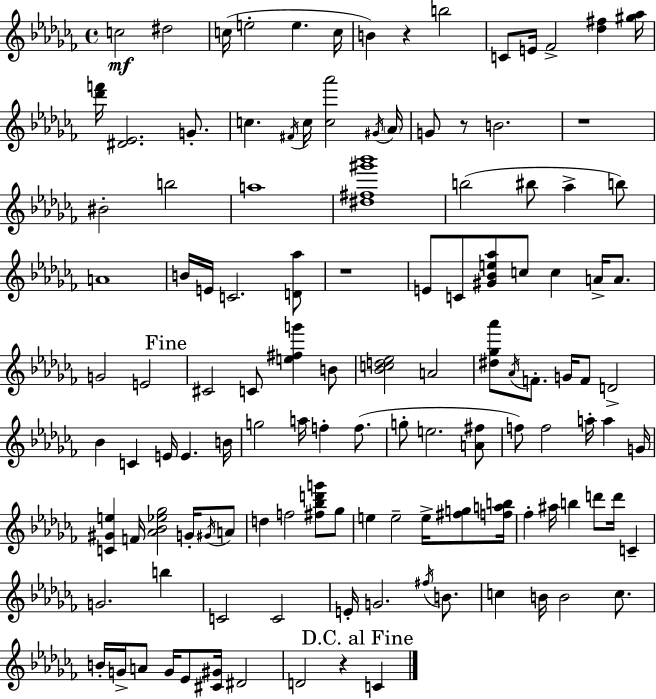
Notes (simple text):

C5/h D#5/h C5/s E5/h E5/q. C5/s B4/q R/q B5/h C4/e E4/s Fb4/h [Db5,F#5]/q [G#5,Ab5]/s [Db6,F6]/s [D#4,Eb4]/h. G4/e. C5/q. {F#4/s} C5/s [C5,Ab6]/h {G#4/s} Ab4/s G4/e R/e B4/h. R/w B#4/h B5/h A5/w [D#5,F#5,G#6,Bb6]/w B5/h B#5/e Ab5/q B5/e A4/w B4/s E4/s C4/h. [D4,Ab5]/e R/w E4/e C4/e [G#4,Bb4,E5,Ab5]/e C5/e C5/q A4/s A4/e. G4/h E4/h C#4/h C4/e [E5,F#5,G6]/q B4/e [Bb4,C5,D5,Eb5]/h A4/h [D#5,Gb5,Ab6]/e {Ab4/s} F4/e. G4/s F4/e D4/h Bb4/q C4/q E4/s E4/q. B4/s G5/h A5/s F5/q F5/e. G5/e E5/h. [A4,F#5]/e F5/e F5/h A5/s A5/q G4/s [C4,G#4,E5]/q F4/s [Ab4,Bb4,Eb5,Gb5]/h G4/s {G#4/s} A4/e D5/q F5/h [F#5,Bb5,D6,G6]/e Gb5/e E5/q E5/h E5/s [F#5,G5]/e [F5,A5,B5]/s Fb5/q A#5/s B5/q D6/e D6/s C4/q G4/h. B5/q C4/h C4/h E4/s G4/h. {F#5/s} B4/e. C5/q B4/s B4/h C5/e. B4/s G4/s A4/e G4/s Eb4/e [C#4,G#4]/s D#4/h D4/h R/q C4/q